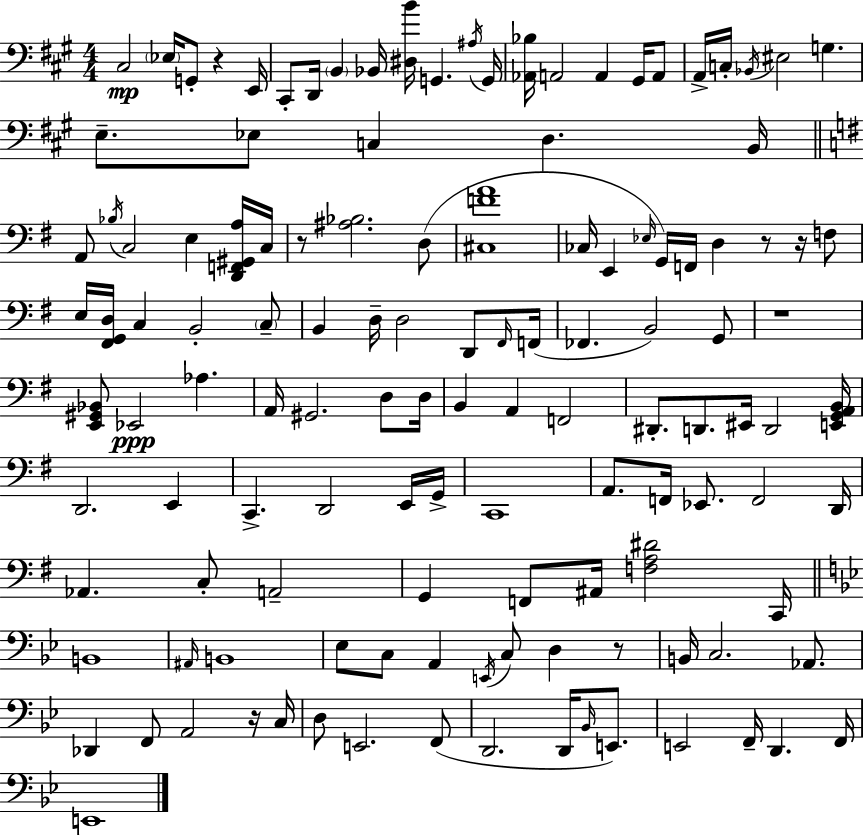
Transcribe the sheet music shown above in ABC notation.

X:1
T:
M:4/4
L:1/8
K:A clef=bass
!mp!C,4 _E,/2 .=G,, z2 =E,,/2 | .C,, D,,/2 B,,2 _B,,/2 [^D,=B]/2 =G,,3 {/^A,/2} =G,,/2 | [_A,,_B,]/2 =A,,4 =A,,2 G,,/2 =A,, | !accent!A,,/2 .=C,/2 {/_B,,/2} ^E,4 =G,3 |
!tenuto!E,3/2 _E, =C,2 D,3 B,,/2 ||
K:G clef=bass
A,, {/_B,/2} C,4 E,2 [D,,=F,,^G,,A,]/2 C,/2 | z [^A,_B,]6 (D, | [^C,=FA]8 | _C,/2 E,,2 {_E,/2} G,,/2) =F,,/2 D,2 z z/2 =F, |
E,/2 [F,,G,,D,]/2 C,2 .B,,4 !tenuto!C, | B,,2 !tenuto!D,/2 D,4 D,, {F,,/2} (=F,,/2 | _F,,3 B,,4) G,, | z8 |
[E,,^G,,_B,,] !ppp!_E,,4 _A,3 | A,,/2 ^G,,6 D, D,/2 | B,,2 A,,2 =F,,4 | .^D,,3/2 =D,,3/2 ^E,,/2 =D,,4 [=E,,G,,A,,B,,]/2 |
D,,6 E,,2 | !accent!C,,3 D,,4 E,,/2 !accent!G,,/2 | C,,8 | A,,3/2 =F,,/2 _E,,3/2 =F,,4 D,,/2 |
_A,,3 .C, !tenuto!=A,,4 | G,,2 =F,, ^A,,/2 [=F,=A,^D]4 C,,/2 ||
K:Bb clef=bass
=B,,8 | {^A,,/2} =B,,8 | E, C, A,,2 {/=E,,/2} C, D,2 z | =B,,/2 C,6 _A,,3/2 |
_D,,2 F,, A,,4 z/2 C,/2 | D, =E,,6 (F,, | D,,6 D,,/2 {B,,/2} =E,,3/2) | =E,,4 !tenuto!F,,/2 D,,3 F,,/2 |
=E,,8 |]